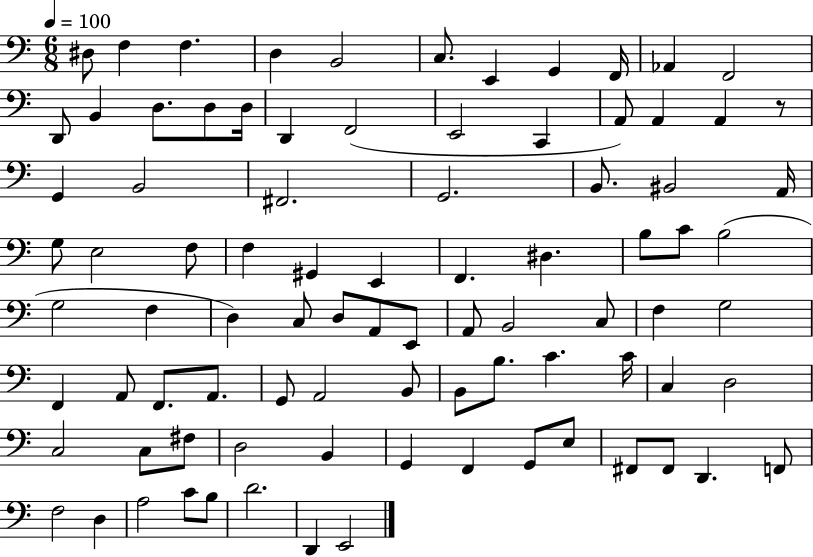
{
  \clef bass
  \numericTimeSignature
  \time 6/8
  \key c \major
  \tempo 4 = 100
  dis8 f4 f4. | d4 b,2 | c8. e,4 g,4 f,16 | aes,4 f,2 | \break d,8 b,4 d8. d8 d16 | d,4 f,2( | e,2 c,4 | a,8) a,4 a,4 r8 | \break g,4 b,2 | fis,2. | g,2. | b,8. bis,2 a,16 | \break g8 e2 f8 | f4 gis,4 e,4 | f,4. dis4. | b8 c'8 b2( | \break g2 f4 | d4) c8 d8 a,8 e,8 | a,8 b,2 c8 | f4 g2 | \break f,4 a,8 f,8. a,8. | g,8 a,2 b,8 | b,8 b8. c'4. c'16 | c4 d2 | \break c2 c8 fis8 | d2 b,4 | g,4 f,4 g,8 e8 | fis,8 fis,8 d,4. f,8 | \break f2 d4 | a2 c'8 b8 | d'2. | d,4 e,2 | \break \bar "|."
}